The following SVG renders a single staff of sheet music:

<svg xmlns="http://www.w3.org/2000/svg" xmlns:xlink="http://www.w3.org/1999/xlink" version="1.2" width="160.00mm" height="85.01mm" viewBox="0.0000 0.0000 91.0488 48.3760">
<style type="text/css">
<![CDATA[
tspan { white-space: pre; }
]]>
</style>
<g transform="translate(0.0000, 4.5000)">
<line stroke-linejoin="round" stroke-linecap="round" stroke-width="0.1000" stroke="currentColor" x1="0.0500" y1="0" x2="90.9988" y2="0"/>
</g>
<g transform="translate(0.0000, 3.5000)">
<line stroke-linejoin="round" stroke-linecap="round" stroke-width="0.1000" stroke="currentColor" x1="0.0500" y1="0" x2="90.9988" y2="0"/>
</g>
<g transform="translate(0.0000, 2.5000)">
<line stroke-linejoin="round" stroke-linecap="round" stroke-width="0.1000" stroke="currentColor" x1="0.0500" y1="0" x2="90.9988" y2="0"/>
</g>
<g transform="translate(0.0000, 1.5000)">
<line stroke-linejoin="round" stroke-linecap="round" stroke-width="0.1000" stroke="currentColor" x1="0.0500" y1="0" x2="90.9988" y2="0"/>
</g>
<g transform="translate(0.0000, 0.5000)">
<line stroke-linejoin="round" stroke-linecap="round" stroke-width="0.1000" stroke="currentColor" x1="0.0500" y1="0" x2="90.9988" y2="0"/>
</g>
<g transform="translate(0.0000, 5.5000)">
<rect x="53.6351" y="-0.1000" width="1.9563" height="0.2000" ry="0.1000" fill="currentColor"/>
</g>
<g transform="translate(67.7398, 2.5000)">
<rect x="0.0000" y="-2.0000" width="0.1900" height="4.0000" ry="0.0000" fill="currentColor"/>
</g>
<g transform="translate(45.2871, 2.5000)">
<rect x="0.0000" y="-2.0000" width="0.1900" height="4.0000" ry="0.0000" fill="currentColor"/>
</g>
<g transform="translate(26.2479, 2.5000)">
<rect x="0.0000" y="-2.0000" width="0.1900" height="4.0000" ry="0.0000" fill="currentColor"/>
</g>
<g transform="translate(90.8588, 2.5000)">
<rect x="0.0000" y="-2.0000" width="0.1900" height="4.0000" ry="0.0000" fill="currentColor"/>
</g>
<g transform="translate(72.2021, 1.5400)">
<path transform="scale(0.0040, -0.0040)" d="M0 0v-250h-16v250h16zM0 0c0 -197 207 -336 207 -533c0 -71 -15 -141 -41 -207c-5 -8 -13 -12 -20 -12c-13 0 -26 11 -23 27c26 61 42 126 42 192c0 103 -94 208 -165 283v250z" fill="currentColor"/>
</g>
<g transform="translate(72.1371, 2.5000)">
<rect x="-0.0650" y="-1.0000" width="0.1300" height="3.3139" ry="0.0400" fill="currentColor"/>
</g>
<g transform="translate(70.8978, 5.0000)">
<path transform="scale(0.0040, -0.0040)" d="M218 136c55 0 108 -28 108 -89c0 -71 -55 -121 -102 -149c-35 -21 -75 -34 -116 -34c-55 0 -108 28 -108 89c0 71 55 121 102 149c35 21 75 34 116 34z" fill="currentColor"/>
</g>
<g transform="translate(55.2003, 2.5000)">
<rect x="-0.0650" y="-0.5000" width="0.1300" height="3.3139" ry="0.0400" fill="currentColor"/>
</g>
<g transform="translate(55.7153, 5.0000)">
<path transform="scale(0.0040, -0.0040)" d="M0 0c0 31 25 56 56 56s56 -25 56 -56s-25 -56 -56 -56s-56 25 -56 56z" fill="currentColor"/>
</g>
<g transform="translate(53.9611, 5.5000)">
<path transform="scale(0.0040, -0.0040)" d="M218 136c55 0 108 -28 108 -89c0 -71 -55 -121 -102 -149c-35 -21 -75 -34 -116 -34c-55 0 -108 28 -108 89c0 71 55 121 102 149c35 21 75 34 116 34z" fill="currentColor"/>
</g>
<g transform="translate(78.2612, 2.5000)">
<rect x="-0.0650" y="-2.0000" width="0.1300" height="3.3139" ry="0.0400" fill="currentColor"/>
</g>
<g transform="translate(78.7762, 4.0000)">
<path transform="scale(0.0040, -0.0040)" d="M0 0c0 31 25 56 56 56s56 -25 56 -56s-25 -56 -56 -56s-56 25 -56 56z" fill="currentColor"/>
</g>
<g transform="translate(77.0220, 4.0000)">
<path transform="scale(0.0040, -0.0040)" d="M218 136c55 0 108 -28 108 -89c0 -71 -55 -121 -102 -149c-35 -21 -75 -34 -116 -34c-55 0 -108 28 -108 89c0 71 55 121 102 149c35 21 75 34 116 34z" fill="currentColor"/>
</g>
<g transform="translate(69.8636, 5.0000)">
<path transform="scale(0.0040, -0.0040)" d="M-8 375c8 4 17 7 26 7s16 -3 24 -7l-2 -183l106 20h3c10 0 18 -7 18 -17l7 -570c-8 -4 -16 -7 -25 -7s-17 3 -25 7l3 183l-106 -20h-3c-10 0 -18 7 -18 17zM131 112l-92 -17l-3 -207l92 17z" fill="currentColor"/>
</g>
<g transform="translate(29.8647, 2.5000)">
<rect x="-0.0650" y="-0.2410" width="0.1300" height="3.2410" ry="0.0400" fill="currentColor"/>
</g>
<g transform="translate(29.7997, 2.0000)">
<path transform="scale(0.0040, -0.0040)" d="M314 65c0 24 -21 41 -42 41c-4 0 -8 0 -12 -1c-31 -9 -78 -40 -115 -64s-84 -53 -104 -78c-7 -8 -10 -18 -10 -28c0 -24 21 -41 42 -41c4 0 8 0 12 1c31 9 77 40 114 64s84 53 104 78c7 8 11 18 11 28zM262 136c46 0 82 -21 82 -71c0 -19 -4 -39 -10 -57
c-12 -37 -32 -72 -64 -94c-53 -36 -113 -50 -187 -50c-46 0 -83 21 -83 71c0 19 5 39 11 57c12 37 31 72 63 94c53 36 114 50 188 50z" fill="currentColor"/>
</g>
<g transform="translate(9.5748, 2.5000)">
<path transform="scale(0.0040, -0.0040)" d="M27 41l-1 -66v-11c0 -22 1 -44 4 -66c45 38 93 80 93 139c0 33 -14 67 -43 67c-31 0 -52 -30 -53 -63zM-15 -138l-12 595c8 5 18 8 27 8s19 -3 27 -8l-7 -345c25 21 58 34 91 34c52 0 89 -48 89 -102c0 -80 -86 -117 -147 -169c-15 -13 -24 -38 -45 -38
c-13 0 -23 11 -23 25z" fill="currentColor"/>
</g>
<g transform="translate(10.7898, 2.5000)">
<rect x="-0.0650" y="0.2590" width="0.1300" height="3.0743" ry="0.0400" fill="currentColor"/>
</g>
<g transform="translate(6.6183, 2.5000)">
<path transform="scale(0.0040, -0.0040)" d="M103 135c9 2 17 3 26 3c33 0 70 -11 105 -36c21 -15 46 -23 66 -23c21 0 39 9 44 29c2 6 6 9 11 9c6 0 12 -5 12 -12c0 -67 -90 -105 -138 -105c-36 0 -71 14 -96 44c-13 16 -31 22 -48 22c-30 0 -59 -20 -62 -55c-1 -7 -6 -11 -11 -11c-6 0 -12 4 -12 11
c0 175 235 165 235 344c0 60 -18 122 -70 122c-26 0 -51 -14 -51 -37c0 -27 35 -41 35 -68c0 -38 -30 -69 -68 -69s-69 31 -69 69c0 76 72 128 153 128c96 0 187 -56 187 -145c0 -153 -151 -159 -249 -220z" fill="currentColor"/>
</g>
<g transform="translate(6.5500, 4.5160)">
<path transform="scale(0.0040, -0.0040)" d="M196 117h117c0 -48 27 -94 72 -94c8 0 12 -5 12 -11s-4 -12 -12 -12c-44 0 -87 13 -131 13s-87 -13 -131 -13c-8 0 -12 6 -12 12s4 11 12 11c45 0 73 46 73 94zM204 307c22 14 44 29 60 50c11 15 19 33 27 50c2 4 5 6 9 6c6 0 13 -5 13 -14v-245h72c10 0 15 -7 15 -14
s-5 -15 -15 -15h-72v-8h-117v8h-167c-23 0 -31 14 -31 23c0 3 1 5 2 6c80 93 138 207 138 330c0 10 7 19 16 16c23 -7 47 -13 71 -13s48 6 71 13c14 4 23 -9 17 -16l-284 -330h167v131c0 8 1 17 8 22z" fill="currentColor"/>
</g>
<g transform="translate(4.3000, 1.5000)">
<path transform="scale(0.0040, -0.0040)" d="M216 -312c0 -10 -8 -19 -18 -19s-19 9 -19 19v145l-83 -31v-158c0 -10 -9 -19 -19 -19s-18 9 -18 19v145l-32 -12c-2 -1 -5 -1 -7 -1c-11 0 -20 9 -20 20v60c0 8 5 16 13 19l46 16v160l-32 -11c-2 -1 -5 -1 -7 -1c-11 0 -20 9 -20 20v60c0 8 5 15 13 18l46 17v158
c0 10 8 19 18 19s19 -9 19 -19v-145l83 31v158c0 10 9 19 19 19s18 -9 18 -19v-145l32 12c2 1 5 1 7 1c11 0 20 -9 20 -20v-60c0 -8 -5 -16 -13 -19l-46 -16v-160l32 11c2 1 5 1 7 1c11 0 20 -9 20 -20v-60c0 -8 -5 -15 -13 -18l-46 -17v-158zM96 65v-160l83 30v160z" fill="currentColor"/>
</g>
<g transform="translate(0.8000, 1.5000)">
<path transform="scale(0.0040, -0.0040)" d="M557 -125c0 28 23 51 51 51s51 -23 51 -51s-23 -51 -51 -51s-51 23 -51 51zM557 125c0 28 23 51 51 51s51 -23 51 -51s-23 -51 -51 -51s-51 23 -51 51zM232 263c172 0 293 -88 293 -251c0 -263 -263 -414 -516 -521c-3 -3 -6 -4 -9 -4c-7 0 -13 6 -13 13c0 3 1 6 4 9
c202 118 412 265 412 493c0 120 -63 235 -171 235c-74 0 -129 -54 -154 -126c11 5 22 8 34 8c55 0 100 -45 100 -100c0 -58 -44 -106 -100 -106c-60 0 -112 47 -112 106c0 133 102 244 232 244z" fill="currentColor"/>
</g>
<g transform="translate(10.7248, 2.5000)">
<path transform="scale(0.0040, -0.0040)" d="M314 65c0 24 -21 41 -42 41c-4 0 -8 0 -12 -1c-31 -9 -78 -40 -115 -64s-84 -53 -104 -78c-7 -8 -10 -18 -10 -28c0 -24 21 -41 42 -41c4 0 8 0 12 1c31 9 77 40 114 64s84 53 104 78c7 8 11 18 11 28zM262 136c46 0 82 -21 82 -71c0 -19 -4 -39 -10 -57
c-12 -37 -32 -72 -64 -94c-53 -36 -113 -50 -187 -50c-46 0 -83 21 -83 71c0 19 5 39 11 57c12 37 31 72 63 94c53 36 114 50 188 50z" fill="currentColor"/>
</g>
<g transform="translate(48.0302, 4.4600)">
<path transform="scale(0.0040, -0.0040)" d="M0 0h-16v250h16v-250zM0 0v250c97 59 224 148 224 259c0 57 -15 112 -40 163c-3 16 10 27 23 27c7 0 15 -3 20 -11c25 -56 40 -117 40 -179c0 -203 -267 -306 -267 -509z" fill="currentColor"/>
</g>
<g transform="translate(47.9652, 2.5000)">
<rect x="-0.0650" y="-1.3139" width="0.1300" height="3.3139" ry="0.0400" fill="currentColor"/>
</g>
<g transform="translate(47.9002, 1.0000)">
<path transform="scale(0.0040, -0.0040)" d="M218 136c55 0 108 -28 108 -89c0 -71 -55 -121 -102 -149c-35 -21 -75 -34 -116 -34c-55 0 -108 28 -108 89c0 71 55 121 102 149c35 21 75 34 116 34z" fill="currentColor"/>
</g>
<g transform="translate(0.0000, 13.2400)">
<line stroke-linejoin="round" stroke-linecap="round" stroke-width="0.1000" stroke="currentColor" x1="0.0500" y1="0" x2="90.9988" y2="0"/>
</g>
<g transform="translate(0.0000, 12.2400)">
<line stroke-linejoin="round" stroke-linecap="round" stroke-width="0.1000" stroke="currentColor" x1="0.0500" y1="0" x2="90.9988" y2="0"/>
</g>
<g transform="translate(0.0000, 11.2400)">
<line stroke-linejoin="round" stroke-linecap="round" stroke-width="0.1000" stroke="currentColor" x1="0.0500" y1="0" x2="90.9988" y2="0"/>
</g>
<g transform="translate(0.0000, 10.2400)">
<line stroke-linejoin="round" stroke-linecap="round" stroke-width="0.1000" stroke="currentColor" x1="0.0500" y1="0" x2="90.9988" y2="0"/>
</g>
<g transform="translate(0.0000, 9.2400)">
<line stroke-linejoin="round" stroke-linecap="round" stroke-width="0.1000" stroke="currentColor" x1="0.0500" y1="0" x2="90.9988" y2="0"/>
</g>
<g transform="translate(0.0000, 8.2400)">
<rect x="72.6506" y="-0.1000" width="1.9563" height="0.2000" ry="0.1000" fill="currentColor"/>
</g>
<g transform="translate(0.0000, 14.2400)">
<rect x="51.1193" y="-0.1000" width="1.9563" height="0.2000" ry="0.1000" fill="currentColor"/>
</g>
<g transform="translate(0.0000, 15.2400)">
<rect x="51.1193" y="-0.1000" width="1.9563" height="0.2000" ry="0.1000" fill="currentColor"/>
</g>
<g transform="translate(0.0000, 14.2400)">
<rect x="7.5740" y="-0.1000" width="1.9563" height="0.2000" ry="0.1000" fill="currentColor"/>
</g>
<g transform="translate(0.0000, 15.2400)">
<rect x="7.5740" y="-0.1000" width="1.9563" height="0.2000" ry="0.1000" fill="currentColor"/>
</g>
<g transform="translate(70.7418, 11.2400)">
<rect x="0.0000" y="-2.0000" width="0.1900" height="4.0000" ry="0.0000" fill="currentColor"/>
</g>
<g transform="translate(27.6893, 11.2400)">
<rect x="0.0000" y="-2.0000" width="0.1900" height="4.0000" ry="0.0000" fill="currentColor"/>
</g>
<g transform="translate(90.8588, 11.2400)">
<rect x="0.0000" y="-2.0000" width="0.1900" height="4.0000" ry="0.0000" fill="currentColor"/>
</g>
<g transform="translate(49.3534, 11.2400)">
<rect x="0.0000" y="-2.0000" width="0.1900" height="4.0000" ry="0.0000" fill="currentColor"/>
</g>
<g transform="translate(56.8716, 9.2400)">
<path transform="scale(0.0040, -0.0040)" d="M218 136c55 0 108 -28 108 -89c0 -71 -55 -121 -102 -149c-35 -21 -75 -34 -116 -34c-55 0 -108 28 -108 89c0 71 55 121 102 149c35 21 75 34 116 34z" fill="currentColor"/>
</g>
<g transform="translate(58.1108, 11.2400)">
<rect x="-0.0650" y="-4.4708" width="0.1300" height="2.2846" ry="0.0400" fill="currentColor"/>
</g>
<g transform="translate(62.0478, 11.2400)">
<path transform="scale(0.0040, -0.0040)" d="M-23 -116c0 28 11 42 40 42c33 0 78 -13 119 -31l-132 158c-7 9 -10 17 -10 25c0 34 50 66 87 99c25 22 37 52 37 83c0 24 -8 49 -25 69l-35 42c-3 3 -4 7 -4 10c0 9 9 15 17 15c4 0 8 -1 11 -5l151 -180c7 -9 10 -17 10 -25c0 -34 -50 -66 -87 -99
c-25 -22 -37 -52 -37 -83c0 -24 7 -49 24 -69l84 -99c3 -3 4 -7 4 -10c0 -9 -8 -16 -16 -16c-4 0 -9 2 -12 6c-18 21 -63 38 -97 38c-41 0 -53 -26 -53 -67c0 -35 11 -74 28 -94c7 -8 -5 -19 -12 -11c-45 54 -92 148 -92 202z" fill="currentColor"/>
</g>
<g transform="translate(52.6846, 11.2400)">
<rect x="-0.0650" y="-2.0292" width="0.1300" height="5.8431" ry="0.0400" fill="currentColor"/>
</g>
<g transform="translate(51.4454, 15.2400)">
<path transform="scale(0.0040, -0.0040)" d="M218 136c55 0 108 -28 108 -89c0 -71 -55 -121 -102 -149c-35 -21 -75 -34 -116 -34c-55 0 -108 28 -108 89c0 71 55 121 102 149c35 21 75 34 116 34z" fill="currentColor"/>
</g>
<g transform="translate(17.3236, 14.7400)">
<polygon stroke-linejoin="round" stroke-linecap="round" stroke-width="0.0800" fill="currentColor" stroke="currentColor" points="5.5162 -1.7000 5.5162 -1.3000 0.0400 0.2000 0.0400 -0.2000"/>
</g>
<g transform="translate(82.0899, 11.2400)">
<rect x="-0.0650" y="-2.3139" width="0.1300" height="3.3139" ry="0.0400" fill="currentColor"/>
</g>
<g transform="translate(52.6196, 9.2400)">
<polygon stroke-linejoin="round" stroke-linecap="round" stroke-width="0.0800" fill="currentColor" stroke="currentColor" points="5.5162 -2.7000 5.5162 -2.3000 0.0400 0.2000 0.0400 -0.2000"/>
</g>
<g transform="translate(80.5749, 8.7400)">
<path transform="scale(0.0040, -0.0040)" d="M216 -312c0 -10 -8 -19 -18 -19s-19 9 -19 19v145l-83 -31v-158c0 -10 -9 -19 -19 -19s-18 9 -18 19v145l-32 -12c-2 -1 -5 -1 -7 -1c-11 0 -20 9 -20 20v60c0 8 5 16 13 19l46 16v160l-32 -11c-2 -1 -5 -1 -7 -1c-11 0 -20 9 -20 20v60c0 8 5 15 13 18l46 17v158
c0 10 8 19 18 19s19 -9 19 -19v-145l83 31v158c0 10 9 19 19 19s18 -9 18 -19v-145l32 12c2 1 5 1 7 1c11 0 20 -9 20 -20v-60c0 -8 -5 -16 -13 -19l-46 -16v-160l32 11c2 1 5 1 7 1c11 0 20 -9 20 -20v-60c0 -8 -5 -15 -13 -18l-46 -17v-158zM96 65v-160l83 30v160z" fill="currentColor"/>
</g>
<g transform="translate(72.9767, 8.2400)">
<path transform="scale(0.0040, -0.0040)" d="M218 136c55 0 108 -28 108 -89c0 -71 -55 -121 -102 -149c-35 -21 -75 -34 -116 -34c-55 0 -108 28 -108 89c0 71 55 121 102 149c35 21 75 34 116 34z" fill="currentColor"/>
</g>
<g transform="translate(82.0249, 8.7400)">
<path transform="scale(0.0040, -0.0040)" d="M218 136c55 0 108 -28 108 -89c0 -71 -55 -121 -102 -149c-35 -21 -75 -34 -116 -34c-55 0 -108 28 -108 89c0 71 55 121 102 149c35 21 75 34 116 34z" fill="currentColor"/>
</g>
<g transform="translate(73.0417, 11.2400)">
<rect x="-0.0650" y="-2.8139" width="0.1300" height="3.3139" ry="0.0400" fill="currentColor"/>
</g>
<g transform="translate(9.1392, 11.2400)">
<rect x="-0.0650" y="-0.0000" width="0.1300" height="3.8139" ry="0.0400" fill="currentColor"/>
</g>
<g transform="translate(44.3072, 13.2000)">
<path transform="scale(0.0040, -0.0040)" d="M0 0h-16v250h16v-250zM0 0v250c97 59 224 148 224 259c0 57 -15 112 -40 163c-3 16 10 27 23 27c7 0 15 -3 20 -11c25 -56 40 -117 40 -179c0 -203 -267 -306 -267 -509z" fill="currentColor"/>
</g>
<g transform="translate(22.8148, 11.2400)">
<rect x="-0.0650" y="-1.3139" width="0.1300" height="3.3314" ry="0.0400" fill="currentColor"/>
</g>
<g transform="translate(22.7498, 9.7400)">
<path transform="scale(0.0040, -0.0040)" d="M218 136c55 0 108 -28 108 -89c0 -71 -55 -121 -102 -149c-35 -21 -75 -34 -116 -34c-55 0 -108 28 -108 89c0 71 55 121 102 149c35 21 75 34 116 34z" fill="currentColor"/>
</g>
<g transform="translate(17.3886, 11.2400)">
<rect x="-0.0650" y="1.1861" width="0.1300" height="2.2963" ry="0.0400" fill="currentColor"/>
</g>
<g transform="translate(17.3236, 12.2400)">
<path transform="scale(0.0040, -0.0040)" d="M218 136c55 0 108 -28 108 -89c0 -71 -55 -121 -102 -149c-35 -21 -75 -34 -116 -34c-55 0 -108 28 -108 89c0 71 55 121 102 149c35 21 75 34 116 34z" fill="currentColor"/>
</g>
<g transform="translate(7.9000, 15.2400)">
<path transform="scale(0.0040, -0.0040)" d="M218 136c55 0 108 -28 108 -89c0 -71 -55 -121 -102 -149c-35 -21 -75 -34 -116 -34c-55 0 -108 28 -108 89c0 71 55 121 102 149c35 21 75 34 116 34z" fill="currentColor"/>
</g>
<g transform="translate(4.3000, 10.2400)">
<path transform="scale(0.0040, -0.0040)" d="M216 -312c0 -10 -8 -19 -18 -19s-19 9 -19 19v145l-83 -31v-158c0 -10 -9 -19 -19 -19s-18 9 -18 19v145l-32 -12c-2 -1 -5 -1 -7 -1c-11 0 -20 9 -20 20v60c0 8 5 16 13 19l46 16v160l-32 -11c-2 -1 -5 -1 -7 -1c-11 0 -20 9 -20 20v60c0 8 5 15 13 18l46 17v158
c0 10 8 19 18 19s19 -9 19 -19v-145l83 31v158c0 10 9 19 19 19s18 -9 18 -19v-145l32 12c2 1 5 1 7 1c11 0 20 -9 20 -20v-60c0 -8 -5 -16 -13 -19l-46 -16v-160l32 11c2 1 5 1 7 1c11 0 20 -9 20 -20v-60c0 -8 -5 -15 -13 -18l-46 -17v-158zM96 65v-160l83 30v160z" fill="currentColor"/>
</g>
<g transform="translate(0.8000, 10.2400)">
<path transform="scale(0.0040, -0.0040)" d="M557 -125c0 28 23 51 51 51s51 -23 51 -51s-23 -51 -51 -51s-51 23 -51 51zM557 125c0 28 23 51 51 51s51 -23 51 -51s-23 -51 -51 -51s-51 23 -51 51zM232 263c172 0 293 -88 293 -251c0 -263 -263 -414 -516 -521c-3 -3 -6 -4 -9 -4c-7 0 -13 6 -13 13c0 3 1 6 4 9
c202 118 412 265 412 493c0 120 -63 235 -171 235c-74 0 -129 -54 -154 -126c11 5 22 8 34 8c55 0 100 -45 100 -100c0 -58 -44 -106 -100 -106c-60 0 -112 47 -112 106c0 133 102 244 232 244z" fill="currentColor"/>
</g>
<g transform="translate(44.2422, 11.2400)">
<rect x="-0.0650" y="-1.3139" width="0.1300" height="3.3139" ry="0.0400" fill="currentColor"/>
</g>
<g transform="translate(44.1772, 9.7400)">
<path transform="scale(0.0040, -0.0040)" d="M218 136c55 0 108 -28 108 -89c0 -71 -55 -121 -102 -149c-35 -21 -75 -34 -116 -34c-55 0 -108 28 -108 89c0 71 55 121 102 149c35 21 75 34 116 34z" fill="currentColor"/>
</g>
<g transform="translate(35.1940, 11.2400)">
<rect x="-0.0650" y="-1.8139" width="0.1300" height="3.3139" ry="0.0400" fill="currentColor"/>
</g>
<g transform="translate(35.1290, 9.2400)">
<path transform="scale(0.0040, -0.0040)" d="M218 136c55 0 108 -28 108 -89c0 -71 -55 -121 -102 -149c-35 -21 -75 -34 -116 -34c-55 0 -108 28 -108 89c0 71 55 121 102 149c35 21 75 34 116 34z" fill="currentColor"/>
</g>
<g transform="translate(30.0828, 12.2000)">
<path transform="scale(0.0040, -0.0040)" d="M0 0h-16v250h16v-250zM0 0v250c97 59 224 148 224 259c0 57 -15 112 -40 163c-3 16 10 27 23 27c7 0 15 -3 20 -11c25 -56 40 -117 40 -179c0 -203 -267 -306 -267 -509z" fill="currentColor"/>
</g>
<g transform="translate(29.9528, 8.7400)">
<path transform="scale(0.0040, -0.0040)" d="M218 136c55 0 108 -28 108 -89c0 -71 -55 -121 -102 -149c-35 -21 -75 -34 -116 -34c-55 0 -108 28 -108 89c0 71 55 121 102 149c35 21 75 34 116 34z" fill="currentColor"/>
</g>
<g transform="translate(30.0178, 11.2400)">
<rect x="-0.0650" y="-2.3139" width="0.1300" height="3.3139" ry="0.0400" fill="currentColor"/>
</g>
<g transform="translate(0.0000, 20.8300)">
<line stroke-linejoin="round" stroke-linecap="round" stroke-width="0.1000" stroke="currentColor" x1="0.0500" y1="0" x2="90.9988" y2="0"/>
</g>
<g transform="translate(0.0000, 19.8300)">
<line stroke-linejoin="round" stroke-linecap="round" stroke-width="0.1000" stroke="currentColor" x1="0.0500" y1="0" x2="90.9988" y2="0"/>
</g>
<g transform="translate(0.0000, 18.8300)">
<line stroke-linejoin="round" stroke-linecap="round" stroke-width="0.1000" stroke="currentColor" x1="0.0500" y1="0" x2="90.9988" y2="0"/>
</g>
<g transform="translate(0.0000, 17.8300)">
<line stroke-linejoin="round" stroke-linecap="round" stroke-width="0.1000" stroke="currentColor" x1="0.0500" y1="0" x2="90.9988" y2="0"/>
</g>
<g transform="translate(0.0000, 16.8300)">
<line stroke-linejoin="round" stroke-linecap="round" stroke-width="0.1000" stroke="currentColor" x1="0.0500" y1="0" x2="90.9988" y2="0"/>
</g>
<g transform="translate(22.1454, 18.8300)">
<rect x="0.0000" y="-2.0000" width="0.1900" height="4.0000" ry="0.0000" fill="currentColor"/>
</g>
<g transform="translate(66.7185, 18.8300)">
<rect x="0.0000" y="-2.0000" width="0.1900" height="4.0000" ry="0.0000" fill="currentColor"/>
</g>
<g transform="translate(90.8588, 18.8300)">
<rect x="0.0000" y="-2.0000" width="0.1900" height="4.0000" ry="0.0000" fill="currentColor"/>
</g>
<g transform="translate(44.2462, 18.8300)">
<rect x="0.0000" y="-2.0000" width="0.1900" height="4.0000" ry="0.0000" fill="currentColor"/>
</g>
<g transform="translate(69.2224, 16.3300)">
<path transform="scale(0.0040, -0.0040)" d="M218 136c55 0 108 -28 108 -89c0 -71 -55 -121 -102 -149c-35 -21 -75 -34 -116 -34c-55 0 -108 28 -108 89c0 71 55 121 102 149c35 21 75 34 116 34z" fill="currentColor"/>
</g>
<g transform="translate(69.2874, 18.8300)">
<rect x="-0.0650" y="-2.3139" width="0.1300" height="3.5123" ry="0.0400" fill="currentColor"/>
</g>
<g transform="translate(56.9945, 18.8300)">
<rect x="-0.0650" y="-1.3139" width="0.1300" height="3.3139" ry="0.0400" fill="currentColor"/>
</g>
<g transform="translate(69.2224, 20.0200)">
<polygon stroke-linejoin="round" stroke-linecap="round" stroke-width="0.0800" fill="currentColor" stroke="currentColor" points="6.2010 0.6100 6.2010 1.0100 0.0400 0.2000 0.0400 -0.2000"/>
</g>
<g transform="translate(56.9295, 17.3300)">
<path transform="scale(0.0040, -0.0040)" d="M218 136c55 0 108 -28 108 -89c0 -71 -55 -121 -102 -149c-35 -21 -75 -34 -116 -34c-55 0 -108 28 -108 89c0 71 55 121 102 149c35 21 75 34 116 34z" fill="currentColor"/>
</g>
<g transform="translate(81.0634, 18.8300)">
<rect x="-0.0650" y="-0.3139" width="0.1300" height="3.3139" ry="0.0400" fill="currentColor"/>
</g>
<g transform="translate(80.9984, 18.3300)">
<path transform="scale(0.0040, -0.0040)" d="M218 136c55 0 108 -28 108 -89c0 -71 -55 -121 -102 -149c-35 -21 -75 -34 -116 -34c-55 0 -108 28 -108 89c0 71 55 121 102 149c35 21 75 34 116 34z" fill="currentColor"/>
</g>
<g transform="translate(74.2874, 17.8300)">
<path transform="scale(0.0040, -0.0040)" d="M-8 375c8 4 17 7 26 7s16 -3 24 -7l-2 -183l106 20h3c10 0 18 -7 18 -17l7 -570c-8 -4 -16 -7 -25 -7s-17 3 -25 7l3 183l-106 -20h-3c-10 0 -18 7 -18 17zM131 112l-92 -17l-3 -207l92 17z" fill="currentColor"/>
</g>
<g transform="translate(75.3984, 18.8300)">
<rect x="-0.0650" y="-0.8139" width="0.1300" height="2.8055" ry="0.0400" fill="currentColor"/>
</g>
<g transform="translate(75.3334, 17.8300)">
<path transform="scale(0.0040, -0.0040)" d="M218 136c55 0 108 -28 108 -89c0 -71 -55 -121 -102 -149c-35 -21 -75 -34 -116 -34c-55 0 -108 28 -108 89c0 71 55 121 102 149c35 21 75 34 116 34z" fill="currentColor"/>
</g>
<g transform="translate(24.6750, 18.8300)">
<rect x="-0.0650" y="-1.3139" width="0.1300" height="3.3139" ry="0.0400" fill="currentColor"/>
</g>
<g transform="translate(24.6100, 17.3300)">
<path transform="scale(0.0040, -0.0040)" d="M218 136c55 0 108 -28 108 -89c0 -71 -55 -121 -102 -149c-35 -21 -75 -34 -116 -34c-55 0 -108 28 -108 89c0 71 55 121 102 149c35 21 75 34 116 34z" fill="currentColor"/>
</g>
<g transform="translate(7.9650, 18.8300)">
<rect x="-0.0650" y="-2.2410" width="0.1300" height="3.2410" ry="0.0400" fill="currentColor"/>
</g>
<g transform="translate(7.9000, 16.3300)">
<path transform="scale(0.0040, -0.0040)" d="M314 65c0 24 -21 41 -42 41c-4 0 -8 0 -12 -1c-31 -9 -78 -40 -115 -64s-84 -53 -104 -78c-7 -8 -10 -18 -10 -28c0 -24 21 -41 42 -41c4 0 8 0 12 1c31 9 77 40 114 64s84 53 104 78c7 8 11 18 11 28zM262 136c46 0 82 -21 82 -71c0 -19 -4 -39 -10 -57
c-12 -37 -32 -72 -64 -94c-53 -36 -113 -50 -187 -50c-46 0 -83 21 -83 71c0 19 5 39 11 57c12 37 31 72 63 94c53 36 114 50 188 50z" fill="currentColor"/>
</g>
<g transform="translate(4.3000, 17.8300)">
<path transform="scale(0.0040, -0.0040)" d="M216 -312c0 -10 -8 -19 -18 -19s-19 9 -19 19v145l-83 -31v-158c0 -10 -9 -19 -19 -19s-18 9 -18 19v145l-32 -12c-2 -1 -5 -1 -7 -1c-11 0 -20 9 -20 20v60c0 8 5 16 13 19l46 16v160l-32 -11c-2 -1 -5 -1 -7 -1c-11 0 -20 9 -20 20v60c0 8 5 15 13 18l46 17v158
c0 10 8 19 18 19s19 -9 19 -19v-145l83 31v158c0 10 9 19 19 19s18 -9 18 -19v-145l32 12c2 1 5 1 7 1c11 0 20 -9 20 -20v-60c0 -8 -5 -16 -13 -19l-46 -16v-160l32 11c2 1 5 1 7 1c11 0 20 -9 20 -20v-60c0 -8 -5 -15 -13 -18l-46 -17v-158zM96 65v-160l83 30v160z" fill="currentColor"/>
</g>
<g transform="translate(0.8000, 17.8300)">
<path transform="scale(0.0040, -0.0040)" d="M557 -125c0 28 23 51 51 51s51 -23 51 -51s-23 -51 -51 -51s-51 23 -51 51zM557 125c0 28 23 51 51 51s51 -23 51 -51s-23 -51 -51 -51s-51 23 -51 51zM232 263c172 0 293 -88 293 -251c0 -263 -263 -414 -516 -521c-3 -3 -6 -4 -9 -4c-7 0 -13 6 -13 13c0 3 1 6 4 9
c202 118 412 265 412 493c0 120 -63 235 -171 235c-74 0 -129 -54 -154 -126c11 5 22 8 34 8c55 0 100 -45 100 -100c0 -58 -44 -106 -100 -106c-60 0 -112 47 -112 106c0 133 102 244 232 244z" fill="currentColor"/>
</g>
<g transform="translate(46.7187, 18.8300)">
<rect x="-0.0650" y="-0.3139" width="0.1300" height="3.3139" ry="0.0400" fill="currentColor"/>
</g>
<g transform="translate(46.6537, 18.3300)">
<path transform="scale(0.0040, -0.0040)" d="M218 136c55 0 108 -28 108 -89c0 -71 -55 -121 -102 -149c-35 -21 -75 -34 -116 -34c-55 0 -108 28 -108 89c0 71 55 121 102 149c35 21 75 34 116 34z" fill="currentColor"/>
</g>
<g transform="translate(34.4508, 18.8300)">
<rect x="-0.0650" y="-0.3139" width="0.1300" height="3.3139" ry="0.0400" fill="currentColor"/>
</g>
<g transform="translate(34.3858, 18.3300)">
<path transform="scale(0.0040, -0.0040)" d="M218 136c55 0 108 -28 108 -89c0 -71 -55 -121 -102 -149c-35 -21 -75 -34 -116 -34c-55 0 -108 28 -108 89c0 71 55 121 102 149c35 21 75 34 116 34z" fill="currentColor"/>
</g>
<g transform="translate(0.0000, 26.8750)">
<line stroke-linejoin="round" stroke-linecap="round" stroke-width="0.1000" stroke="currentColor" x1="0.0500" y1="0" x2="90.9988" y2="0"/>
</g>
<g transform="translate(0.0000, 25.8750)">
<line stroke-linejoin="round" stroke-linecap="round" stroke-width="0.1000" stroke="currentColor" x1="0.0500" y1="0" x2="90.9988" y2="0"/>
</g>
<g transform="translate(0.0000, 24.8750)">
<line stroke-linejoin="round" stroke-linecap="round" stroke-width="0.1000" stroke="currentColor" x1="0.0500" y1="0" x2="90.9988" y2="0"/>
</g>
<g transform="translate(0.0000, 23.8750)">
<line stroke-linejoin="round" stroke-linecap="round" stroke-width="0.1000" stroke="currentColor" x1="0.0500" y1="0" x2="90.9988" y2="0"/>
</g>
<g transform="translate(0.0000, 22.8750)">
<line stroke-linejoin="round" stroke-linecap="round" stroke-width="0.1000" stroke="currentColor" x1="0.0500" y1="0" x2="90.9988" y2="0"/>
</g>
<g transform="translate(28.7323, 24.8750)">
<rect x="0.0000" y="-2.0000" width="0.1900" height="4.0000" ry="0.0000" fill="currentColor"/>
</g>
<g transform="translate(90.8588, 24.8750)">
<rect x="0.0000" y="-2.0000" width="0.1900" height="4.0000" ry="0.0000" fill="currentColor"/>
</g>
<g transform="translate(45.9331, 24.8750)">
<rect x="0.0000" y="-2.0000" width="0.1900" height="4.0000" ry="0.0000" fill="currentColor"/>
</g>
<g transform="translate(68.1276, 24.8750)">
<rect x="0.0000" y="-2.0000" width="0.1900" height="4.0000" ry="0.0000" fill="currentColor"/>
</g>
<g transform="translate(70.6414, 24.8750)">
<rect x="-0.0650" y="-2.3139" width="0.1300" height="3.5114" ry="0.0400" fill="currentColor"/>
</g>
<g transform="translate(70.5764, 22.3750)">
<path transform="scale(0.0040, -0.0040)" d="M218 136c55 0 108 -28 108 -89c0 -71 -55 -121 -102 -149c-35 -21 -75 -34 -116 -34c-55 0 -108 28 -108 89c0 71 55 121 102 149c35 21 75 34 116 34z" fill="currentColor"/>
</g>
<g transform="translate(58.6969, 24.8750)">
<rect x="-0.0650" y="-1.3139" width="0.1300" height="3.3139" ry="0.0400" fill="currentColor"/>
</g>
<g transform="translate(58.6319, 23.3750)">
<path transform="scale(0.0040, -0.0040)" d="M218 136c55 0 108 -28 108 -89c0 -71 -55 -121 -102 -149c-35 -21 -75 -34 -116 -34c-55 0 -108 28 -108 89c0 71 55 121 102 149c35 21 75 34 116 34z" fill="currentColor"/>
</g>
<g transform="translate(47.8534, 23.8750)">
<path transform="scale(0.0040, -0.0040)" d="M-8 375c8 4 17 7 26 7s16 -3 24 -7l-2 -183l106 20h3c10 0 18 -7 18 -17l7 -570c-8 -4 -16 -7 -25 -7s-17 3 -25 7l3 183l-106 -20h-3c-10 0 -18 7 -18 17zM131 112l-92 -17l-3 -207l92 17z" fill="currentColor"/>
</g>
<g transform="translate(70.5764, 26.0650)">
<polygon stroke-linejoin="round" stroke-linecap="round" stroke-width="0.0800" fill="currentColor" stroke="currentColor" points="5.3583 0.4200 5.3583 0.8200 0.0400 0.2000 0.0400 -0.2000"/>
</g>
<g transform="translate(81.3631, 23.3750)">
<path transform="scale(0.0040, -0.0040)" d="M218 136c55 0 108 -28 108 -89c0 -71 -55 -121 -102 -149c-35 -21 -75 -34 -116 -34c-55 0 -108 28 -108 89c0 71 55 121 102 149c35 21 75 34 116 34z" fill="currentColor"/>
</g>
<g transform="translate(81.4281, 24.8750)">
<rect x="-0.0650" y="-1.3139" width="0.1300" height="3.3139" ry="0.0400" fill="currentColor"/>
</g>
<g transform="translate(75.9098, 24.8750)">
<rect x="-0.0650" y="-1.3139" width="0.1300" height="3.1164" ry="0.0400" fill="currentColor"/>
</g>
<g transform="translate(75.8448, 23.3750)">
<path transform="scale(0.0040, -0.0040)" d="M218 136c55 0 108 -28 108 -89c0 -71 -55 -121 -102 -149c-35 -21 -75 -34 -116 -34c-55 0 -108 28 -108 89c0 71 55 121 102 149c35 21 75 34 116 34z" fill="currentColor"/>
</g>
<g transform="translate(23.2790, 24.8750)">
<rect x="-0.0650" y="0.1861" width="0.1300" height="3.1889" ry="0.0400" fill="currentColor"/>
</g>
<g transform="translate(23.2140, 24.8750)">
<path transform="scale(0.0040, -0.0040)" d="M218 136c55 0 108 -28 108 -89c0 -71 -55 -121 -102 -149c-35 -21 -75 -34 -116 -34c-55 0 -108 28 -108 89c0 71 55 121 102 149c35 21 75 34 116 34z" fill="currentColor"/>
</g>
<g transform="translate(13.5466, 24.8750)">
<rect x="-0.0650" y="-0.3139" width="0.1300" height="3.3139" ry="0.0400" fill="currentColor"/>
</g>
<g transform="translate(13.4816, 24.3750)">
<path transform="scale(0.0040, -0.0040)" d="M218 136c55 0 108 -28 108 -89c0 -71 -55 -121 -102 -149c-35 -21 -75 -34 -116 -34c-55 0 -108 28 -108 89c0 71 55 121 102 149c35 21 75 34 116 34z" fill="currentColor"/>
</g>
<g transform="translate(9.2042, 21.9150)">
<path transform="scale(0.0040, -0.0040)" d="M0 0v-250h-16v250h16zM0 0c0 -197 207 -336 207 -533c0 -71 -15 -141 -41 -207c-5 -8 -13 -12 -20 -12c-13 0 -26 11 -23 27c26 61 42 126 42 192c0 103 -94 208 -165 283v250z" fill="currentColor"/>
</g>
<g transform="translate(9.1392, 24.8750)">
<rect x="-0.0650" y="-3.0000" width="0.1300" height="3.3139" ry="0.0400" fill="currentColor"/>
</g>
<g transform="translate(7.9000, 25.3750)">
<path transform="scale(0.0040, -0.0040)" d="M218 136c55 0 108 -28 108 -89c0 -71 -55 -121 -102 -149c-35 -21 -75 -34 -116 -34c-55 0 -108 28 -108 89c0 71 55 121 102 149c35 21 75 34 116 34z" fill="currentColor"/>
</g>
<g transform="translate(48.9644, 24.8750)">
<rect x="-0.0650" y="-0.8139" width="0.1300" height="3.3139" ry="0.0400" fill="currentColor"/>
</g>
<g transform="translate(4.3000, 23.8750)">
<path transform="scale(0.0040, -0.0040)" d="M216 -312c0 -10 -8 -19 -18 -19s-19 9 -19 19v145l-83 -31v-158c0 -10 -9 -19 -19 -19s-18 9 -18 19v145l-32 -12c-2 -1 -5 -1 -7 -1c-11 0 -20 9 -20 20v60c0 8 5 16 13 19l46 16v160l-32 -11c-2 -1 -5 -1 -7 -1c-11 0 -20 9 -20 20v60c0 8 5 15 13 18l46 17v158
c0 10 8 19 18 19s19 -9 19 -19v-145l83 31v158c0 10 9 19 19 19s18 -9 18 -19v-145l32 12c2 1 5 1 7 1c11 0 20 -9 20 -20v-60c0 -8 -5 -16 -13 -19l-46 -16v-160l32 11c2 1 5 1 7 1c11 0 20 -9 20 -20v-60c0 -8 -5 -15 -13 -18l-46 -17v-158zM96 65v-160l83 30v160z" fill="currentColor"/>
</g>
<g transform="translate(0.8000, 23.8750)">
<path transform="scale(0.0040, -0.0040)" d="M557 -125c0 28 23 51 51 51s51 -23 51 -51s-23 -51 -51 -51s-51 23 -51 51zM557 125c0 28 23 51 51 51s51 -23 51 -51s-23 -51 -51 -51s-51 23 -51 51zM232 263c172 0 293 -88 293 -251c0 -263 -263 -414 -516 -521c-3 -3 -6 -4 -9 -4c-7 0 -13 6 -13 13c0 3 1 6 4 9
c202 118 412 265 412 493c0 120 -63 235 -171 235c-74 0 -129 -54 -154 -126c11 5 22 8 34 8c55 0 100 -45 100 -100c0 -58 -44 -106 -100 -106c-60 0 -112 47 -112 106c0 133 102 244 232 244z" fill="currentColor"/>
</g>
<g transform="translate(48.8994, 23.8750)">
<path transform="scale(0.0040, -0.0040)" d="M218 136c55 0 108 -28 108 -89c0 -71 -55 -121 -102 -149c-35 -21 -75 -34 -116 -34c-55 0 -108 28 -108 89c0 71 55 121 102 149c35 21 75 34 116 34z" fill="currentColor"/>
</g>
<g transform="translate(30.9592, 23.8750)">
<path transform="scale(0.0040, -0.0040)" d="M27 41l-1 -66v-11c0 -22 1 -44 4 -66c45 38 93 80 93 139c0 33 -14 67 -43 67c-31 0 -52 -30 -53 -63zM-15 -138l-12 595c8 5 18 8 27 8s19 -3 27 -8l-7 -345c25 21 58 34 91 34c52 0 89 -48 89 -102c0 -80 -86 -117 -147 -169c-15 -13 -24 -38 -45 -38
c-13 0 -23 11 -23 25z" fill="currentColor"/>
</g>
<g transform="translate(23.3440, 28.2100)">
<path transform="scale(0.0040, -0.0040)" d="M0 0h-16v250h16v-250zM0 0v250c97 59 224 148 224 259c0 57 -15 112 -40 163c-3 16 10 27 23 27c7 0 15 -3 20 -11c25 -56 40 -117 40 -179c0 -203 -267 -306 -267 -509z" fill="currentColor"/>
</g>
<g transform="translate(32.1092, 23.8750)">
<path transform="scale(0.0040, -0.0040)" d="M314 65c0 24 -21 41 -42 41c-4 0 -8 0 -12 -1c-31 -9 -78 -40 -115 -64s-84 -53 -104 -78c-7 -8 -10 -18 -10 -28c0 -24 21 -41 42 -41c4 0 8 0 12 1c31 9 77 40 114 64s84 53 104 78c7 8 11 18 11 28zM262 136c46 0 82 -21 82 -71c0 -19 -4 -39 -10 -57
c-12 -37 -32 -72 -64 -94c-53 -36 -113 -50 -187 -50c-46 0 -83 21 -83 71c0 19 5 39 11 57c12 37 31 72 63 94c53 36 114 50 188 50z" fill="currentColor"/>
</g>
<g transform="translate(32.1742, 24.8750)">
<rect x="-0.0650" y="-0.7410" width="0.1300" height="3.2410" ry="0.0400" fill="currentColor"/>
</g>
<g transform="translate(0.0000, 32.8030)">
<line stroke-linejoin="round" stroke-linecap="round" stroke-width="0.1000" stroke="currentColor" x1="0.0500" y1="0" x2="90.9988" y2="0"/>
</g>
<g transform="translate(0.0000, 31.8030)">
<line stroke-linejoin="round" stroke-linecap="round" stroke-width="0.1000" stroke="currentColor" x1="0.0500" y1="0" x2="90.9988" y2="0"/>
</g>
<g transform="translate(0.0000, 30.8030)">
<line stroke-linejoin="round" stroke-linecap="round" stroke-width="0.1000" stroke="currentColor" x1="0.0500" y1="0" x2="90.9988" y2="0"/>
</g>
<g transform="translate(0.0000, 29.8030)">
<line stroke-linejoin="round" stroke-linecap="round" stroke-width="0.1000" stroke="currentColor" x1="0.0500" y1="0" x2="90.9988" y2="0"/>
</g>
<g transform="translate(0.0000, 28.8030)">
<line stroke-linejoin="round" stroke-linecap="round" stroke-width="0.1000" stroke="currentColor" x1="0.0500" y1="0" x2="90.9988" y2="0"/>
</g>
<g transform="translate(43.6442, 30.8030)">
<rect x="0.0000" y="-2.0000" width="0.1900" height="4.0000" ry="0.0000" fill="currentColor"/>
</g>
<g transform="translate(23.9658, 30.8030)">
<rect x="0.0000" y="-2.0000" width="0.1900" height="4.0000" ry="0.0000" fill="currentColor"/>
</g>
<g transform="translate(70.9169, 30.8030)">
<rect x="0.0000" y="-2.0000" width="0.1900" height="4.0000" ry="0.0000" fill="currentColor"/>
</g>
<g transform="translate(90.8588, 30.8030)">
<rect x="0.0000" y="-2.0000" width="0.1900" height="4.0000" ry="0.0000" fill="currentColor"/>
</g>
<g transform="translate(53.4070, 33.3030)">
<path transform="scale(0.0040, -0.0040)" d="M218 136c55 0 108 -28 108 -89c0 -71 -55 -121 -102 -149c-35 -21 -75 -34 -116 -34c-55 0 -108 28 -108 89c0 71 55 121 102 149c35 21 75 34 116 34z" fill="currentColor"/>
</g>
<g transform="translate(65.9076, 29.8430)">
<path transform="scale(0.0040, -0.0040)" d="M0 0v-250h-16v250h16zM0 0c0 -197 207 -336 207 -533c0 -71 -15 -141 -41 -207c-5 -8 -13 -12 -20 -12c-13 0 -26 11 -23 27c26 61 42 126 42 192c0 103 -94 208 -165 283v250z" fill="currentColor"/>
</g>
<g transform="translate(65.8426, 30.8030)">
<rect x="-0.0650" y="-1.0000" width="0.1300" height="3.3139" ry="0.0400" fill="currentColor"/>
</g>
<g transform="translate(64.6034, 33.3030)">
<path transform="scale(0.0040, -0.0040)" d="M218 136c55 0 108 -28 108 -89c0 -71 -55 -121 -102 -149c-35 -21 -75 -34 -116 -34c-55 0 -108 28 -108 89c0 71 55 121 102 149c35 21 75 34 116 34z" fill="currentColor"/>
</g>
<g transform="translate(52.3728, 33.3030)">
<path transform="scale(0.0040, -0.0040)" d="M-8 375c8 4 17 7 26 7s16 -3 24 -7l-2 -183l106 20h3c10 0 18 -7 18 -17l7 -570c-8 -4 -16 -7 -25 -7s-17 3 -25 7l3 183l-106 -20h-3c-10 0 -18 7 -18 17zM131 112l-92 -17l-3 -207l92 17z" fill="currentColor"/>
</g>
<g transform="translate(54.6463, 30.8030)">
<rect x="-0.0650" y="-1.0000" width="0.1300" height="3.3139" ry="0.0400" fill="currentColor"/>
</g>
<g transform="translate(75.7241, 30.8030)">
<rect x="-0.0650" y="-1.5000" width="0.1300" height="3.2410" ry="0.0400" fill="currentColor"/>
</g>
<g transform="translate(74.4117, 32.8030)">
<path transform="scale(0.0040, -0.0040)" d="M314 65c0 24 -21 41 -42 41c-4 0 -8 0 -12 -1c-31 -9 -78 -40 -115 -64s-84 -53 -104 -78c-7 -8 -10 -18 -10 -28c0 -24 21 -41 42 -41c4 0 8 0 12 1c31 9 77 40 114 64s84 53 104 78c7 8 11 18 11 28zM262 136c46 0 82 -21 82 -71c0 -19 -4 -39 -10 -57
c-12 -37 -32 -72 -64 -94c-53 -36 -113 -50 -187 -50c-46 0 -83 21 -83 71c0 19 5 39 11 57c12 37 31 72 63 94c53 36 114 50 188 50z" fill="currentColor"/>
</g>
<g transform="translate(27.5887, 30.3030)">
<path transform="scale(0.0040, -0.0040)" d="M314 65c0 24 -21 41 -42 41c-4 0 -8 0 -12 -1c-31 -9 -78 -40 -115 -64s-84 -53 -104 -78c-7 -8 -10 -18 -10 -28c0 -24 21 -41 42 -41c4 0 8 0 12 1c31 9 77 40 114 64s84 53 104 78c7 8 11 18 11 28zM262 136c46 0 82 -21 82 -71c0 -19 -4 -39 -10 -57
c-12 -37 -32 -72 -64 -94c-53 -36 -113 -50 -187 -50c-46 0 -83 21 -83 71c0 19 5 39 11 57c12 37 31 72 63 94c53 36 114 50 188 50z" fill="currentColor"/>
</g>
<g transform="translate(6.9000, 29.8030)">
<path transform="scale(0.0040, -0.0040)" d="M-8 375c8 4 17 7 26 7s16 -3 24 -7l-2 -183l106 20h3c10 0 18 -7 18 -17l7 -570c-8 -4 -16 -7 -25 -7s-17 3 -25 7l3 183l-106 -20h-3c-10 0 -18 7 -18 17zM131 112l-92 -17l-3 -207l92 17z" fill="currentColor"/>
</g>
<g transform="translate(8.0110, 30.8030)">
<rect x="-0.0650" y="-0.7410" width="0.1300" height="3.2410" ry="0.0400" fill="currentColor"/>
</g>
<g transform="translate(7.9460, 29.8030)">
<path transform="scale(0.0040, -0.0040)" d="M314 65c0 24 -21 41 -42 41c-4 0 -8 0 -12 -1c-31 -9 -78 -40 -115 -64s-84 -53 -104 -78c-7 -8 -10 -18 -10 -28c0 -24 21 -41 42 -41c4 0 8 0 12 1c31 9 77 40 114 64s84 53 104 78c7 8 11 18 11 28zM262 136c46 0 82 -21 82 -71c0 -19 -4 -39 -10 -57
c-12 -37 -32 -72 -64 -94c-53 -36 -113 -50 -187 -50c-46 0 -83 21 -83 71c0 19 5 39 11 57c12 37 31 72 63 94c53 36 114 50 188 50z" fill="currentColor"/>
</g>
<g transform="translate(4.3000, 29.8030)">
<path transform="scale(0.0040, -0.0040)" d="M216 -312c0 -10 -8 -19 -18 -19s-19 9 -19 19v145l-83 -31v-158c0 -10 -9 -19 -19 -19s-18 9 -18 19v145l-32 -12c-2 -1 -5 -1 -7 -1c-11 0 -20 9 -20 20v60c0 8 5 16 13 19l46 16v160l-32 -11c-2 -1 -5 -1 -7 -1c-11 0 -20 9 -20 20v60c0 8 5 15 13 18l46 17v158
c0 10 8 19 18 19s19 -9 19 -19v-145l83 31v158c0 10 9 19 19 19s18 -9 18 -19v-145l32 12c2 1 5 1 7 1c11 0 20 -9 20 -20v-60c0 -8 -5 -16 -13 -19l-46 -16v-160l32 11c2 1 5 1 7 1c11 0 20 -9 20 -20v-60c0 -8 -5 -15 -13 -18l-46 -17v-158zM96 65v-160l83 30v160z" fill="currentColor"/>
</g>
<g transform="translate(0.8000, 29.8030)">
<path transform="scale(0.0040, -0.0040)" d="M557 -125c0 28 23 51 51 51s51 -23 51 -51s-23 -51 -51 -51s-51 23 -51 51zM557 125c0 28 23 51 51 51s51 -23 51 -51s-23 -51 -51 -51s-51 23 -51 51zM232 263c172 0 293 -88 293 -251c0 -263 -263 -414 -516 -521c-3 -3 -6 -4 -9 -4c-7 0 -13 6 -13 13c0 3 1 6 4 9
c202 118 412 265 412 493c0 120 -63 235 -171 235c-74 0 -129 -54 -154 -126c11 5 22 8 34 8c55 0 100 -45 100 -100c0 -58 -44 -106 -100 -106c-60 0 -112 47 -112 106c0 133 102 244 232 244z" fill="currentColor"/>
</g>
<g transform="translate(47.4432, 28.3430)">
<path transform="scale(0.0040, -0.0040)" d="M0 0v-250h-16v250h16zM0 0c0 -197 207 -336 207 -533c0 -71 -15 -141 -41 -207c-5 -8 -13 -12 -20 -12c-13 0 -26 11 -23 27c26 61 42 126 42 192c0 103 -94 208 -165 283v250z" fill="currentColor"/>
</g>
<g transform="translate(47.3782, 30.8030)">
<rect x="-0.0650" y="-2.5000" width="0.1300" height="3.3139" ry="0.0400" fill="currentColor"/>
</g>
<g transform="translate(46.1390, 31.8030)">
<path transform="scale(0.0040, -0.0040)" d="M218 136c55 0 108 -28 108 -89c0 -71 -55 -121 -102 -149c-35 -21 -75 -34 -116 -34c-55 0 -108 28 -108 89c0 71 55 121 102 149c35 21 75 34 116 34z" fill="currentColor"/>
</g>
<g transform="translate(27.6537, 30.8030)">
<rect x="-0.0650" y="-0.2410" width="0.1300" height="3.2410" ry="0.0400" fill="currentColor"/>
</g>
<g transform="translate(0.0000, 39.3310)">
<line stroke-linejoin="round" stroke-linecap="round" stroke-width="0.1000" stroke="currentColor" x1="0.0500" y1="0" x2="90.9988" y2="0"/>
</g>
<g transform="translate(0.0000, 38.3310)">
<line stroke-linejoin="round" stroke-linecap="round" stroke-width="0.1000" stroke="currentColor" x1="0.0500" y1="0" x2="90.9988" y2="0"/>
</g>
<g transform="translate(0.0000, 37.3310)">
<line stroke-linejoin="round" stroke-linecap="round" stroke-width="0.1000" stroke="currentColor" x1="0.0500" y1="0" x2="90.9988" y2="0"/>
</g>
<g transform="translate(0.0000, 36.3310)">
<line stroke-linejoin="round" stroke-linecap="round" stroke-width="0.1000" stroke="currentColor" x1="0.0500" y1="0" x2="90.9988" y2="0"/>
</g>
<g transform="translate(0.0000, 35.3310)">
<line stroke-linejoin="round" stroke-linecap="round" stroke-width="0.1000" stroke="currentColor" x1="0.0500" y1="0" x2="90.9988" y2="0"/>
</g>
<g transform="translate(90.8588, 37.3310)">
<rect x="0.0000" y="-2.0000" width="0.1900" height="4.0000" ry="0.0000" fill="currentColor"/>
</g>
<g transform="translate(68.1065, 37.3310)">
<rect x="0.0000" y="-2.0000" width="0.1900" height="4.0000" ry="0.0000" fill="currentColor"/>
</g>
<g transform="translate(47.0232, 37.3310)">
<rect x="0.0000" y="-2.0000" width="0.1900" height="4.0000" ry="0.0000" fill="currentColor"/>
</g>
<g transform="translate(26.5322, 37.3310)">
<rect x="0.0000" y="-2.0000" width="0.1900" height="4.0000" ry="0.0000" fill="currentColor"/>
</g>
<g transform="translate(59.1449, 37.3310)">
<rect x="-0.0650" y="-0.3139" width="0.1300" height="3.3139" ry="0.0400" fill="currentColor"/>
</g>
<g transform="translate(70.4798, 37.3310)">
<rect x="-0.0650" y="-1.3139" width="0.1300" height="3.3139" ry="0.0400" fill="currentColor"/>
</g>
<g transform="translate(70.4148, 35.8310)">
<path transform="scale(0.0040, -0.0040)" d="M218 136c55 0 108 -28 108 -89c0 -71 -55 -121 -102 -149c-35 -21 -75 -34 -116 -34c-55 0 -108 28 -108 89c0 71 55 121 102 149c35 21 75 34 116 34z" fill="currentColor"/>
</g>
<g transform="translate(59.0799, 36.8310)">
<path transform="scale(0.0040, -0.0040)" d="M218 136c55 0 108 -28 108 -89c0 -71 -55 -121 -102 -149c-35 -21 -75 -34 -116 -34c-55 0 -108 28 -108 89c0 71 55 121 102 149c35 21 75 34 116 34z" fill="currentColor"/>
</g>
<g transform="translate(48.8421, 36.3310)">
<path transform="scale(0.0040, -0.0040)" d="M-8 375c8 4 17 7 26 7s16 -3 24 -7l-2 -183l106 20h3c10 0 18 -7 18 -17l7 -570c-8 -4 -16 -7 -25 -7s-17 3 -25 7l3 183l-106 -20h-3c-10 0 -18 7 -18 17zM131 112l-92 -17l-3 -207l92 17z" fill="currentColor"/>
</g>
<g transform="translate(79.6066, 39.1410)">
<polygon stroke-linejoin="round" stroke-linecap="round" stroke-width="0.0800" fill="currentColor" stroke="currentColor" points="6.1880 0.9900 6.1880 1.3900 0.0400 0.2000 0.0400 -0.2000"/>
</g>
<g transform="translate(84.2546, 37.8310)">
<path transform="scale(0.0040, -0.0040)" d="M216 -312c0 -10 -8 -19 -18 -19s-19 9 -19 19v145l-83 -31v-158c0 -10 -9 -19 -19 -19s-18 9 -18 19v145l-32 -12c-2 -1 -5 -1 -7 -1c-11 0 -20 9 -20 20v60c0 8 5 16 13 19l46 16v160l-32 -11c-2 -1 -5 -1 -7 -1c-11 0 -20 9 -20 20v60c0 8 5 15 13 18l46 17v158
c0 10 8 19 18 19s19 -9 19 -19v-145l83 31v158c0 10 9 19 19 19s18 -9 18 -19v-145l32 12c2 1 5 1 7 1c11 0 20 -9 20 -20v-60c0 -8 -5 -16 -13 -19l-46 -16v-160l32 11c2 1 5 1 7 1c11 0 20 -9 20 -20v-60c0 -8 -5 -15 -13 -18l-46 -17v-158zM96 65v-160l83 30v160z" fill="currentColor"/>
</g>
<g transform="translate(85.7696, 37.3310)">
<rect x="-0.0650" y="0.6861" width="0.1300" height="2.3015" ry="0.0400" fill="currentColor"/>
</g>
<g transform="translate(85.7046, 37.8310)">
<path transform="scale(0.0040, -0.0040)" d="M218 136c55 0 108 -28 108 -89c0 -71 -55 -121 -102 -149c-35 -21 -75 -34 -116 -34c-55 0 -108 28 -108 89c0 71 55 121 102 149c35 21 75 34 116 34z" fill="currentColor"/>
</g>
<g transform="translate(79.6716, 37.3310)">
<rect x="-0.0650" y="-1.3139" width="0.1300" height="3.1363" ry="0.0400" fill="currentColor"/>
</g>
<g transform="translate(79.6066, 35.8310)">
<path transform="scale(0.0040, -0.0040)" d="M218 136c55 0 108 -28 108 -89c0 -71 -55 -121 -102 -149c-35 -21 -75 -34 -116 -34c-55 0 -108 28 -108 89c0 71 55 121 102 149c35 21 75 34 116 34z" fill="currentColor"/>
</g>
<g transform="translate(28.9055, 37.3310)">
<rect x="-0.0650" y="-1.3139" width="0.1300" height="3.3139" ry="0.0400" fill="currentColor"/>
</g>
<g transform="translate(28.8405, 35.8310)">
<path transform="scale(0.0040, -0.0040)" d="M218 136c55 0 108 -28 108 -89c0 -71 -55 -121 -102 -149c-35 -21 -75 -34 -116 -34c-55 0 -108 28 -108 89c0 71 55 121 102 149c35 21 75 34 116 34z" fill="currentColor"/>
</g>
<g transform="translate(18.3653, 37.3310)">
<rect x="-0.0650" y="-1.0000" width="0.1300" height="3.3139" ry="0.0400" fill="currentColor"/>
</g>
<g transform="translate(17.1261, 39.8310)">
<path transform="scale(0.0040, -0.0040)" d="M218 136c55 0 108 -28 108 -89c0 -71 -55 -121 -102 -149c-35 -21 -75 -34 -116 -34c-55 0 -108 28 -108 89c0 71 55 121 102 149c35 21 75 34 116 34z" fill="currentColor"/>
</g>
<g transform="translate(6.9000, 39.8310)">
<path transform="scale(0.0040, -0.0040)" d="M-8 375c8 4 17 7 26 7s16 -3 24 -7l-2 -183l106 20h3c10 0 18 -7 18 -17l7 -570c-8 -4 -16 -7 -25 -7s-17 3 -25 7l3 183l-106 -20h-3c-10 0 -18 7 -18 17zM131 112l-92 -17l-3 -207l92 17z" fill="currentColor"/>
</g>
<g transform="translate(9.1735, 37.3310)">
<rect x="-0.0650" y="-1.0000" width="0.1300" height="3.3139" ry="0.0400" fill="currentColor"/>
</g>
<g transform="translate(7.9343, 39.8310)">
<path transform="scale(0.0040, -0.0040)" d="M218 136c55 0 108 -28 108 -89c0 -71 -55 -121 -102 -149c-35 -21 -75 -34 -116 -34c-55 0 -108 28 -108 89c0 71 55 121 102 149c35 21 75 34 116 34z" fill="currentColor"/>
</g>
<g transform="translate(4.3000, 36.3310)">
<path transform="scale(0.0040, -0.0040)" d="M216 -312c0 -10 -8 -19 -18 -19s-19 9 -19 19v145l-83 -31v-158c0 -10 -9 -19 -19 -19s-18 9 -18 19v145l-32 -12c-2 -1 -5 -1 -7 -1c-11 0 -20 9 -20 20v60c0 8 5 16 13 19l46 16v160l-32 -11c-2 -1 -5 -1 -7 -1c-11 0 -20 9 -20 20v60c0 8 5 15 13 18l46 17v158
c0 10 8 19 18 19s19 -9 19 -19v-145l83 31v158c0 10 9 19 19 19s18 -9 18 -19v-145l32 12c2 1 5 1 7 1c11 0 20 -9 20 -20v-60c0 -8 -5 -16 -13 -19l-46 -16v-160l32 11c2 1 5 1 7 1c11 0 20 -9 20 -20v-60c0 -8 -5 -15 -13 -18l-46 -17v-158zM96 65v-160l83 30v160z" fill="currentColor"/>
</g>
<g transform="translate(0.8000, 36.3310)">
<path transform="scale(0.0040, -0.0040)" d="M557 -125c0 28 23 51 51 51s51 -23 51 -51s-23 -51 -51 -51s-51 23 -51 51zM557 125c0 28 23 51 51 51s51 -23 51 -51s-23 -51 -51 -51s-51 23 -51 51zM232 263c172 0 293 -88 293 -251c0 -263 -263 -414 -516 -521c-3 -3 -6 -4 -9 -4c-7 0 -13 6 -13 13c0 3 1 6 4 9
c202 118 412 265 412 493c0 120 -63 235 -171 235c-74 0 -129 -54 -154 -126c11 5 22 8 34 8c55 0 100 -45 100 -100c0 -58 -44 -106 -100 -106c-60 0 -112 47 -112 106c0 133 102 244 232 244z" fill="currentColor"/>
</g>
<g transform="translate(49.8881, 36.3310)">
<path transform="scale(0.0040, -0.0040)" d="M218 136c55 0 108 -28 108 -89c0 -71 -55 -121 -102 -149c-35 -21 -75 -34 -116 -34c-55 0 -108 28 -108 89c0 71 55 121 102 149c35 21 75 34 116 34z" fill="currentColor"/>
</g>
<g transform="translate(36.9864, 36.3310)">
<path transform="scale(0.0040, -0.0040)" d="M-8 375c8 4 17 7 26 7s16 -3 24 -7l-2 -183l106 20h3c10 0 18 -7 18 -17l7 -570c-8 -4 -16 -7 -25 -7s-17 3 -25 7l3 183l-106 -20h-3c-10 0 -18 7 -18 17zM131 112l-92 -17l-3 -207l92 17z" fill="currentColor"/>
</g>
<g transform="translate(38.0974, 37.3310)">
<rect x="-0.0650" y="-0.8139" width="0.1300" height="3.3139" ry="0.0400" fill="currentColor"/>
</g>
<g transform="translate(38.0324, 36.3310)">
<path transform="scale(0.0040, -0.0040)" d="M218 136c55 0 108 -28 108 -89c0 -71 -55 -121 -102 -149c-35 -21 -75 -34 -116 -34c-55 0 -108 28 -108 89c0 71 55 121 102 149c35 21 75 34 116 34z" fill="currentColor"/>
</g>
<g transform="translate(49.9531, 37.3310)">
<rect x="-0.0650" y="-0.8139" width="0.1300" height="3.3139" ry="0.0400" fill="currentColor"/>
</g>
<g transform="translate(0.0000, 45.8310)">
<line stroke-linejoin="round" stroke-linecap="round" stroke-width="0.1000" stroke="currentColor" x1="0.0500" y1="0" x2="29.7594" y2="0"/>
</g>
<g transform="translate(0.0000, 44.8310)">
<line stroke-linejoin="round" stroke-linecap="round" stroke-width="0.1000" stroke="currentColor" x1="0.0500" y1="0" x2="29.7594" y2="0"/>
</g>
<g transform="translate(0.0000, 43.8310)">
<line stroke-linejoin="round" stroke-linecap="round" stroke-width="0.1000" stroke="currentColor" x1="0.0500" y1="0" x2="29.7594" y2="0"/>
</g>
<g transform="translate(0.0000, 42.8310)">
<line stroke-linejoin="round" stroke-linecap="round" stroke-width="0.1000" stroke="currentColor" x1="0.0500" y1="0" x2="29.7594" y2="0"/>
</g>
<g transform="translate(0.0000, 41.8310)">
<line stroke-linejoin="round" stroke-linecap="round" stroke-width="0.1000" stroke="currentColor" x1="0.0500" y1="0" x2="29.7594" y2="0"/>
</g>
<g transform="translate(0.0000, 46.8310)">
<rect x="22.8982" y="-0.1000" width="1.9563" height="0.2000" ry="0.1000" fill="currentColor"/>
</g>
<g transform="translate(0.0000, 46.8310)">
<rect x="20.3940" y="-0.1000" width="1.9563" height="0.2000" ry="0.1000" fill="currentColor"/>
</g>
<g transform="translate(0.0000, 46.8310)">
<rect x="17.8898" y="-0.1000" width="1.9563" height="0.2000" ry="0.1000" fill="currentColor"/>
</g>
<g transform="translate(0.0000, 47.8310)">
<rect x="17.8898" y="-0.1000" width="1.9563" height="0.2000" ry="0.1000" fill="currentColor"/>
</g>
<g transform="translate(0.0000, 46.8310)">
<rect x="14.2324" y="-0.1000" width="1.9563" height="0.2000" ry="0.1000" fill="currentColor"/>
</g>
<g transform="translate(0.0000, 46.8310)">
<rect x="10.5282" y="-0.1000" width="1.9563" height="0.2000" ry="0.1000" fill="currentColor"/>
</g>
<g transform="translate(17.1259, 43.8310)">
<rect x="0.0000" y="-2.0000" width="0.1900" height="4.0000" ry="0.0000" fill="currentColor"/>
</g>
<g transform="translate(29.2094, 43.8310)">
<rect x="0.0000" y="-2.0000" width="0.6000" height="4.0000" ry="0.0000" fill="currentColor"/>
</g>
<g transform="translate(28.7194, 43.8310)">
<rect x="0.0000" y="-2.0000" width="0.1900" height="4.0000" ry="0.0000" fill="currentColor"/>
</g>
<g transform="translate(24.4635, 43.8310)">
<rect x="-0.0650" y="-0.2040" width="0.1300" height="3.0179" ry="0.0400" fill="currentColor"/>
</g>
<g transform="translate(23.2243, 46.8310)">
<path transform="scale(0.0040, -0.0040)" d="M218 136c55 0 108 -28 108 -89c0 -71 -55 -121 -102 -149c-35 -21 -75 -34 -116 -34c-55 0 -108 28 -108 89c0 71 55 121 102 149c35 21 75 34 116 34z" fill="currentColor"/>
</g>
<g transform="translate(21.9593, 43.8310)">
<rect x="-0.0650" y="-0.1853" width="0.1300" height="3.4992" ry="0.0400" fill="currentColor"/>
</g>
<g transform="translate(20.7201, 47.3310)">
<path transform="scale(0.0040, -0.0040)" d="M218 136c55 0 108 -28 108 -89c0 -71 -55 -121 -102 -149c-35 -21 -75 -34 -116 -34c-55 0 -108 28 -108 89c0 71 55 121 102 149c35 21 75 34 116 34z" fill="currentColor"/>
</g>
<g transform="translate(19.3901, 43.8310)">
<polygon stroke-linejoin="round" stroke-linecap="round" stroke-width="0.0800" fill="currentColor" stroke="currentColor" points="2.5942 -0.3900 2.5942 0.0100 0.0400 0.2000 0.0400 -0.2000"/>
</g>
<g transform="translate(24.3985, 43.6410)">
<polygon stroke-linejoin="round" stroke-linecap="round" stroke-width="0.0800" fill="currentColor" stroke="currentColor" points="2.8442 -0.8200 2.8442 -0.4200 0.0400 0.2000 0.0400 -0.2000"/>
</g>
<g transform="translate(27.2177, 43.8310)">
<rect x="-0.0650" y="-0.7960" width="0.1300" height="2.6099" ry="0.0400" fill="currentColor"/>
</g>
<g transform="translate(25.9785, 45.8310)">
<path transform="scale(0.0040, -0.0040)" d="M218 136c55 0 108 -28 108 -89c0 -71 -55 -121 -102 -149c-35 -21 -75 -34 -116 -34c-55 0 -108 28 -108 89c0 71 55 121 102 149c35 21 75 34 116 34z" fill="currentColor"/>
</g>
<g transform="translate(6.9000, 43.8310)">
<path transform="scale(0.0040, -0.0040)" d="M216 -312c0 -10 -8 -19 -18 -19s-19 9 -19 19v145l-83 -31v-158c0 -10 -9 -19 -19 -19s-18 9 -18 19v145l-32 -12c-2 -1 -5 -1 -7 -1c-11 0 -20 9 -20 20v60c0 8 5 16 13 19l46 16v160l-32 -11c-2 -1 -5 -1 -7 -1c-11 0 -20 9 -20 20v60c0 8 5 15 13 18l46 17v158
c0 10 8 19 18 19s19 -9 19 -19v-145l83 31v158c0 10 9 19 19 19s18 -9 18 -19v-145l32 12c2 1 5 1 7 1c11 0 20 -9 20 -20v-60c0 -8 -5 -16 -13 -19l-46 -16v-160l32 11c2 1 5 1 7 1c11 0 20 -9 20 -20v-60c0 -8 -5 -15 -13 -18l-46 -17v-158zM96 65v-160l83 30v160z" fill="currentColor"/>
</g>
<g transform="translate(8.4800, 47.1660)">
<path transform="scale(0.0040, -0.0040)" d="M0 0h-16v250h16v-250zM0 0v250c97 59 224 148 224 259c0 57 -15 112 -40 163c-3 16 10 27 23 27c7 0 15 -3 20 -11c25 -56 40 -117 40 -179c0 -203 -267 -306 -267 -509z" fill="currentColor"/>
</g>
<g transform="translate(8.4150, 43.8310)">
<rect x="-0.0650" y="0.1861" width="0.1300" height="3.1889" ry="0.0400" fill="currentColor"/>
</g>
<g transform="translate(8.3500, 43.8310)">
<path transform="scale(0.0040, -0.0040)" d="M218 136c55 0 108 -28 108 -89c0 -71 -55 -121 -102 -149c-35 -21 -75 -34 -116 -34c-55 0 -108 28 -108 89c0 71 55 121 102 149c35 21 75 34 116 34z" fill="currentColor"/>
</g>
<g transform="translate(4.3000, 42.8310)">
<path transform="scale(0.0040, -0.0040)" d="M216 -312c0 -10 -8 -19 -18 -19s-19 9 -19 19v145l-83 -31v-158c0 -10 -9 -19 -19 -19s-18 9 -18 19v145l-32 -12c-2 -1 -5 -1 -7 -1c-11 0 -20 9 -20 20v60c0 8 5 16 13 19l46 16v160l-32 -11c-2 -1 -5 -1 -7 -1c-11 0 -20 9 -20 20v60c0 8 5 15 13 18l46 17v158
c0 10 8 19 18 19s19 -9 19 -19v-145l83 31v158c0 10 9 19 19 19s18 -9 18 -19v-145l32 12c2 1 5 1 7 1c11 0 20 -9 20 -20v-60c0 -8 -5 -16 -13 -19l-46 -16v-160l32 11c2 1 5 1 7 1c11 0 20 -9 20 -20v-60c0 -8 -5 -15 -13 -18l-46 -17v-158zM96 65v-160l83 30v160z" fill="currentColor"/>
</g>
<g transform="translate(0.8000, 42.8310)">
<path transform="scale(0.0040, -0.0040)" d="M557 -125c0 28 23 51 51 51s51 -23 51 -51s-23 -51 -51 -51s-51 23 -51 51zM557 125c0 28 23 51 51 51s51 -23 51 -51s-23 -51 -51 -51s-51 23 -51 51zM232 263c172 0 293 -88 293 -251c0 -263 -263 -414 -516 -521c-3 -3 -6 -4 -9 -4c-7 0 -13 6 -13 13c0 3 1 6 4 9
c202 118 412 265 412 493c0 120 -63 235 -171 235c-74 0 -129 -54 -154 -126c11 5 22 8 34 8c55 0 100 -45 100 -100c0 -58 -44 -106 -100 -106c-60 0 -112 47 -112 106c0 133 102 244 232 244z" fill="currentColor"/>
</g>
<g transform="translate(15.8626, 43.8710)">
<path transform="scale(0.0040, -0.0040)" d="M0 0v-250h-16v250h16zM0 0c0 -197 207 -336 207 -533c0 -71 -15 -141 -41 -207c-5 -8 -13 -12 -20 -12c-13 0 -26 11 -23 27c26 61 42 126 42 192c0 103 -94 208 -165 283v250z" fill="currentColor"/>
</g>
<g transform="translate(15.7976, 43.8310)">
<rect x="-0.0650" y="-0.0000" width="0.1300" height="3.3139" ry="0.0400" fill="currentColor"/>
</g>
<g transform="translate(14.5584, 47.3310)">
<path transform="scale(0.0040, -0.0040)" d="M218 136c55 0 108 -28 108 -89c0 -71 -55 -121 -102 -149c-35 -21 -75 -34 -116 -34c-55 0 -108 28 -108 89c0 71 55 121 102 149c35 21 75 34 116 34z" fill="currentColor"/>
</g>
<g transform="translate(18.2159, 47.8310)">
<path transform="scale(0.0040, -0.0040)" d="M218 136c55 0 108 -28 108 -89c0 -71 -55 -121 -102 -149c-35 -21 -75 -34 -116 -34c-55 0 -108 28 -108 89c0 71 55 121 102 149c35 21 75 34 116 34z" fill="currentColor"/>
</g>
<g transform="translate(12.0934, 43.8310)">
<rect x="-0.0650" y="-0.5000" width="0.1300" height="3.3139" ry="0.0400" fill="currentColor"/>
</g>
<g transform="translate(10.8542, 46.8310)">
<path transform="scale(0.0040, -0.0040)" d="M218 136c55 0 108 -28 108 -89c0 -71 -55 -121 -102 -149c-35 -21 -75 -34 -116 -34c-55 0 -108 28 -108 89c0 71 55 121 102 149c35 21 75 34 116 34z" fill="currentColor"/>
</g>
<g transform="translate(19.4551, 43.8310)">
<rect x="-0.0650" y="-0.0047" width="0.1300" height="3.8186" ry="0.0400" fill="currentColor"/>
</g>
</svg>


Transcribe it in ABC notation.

X:1
T:
M:2/4
L:1/8
K:G clef=bass
_D,4 | E,4 | G, E,,3 | =F,, A,,3 |
C,,2 B,, G, | B, A,2 G, | C,, A, z2 | C2 ^B,2 |
B,4 | G,2 E,2 | E,2 G,2 | B, =F, E,2 |
C, E,2 D, | _F,4 | =F,2 G,2 | B, G, G,2 |
=F,4 | E,4 | B,, =F,,2 =F,, | G,,4 |
=F,,2 =F,,2 | G,2 =F,2 | =F,2 E,2 | G,2 G, ^C, |
^D, E,,2 =D,, | C,, D,, E,, G,, |]